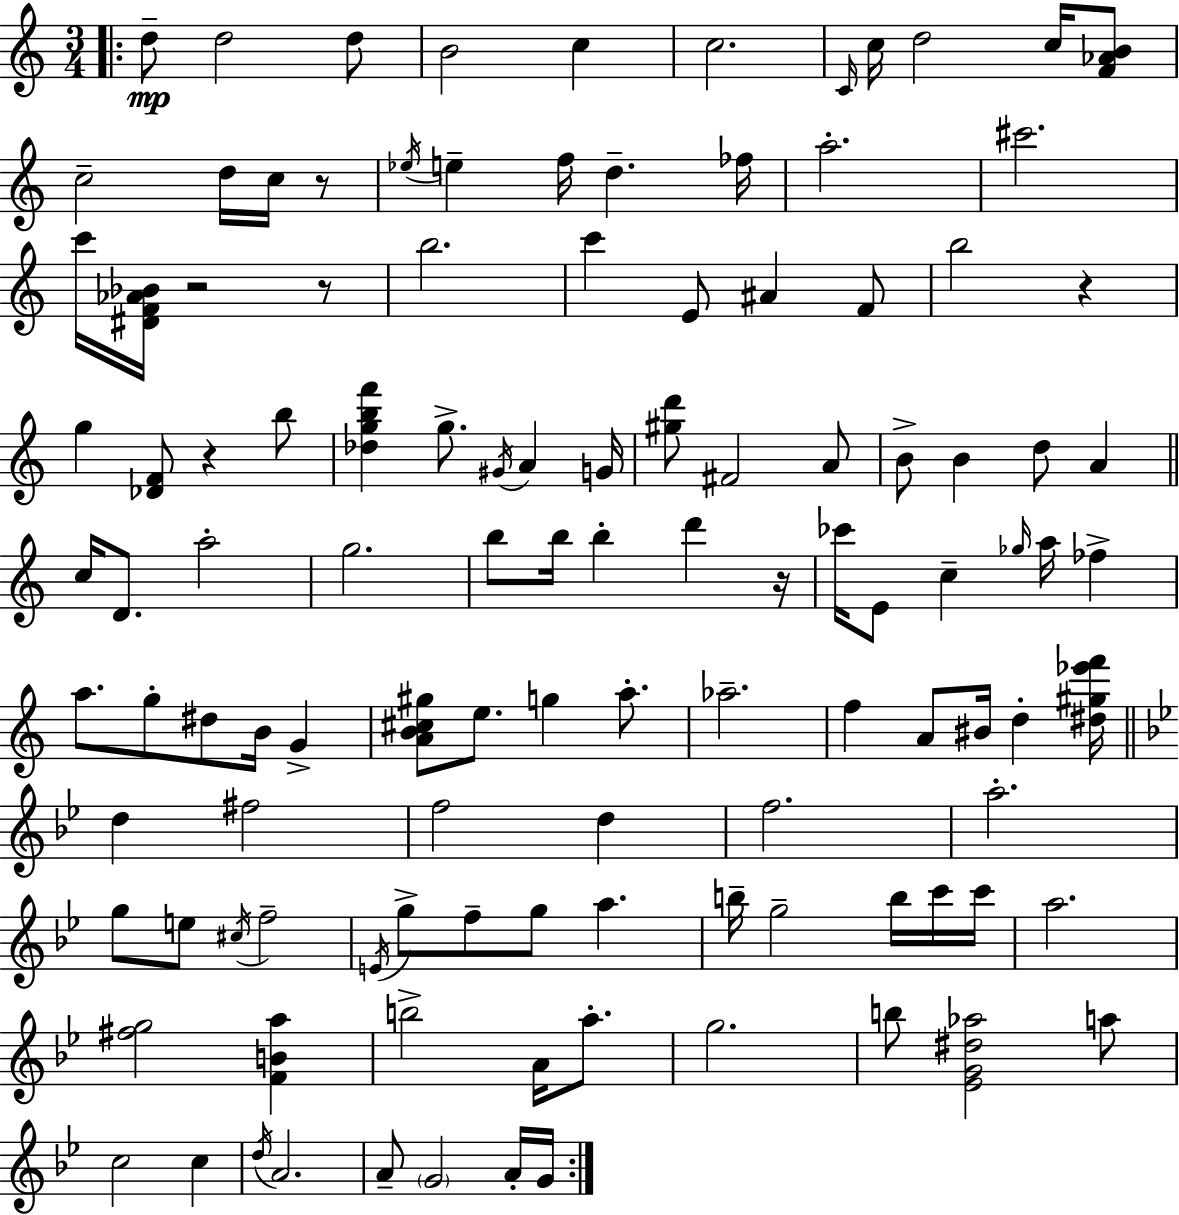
{
  \clef treble
  \numericTimeSignature
  \time 3/4
  \key a \minor
  \repeat volta 2 { \bar ".|:" d''8--\mp d''2 d''8 | b'2 c''4 | c''2. | \grace { c'16 } c''16 d''2 c''16 <f' aes' b'>8 | \break c''2-- d''16 c''16 r8 | \acciaccatura { ees''16 } e''4-- f''16 d''4.-- fes''16 | a''2.-. | cis'''2. | \break c'''16 <dis' f' aes' bes'>16 r2 r8 | b''2. | c'''4 e'8 ais'4 f'8 | b''2 r4 | \break g''4 <des' f'>8 r4 b''8 | <des'' g'' b'' f'''>4 g''8.-> \acciaccatura { gis'16 } a'4 g'16 | <gis'' d'''>8 fis'2 a'8 | b'8-> b'4 d''8 a'4 | \break \bar "||" \break \key c \major c''16 d'8. a''2-. | g''2. | b''8 b''16 b''4-. d'''4 r16 | ces'''16 e'8 c''4-- \grace { ges''16 } a''16 fes''4-> | \break a''8. g''8-. dis''8 b'16 g'4-> | <a' b' cis'' gis''>8 e''8. g''4 a''8.-. | aes''2.-- | f''4 a'8 bis'16 d''4-. <dis'' gis'' ees''' f'''>16 | \break \bar "||" \break \key bes \major d''4 fis''2 | f''2 d''4 | f''2. | a''2.-. | \break g''8 e''8 \acciaccatura { cis''16 } f''2-- | \acciaccatura { e'16 } g''8-> f''8-- g''8 a''4. | b''16-- g''2-- b''16 c'''16 c'''16 | a''2. | \break <fis'' g''>2 <f' b' a''>4 | b''2-> a'16 a''8.-. | g''2. | b''8 <ees' g' dis'' aes''>2 a''8 | \break c''2 c''4 | \acciaccatura { d''16 } a'2. | a'8-- \parenthesize g'2 a'16-. g'16 | }
}